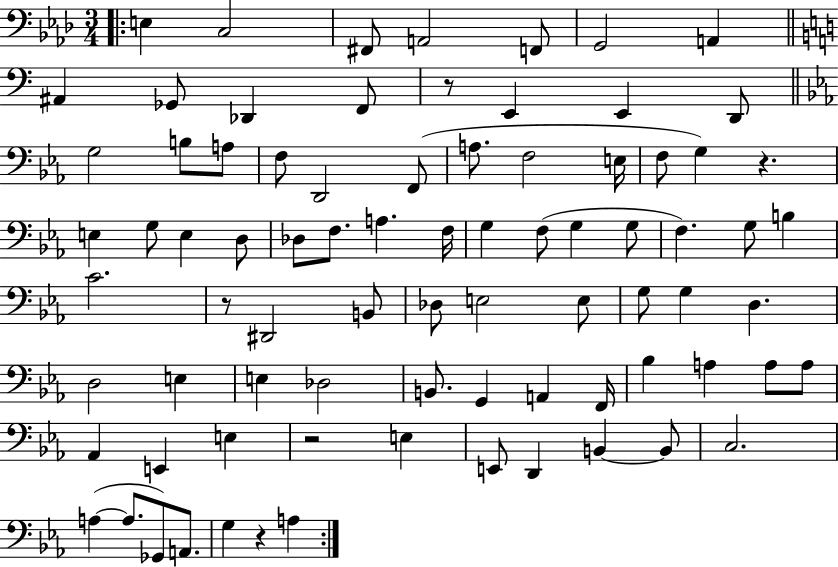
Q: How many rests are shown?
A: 5